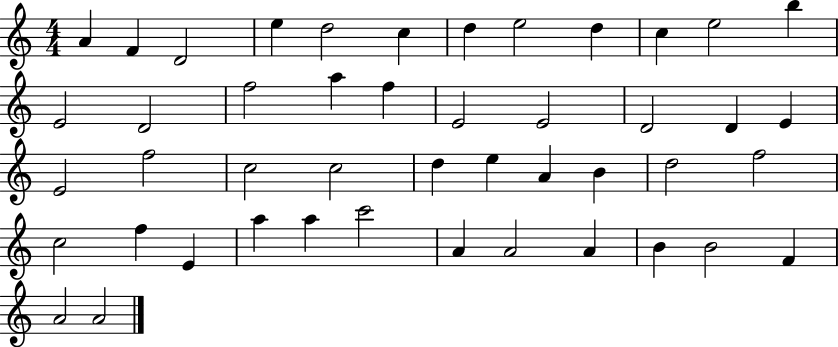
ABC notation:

X:1
T:
M:4/4
L:1/8
K:C
A2 F2 D4 | e2 d4 c2 | d2 e4 d2 | c2 e4 b2 |
E4 D4 | f4 a2 f2 | E4 E4 | D4 D2 E2 |
E4 f4 | c4 c4 | d2 e2 A2 B2 | d4 f4 |
c4 f2 E2 | a2 a2 c'4 | A2 A4 A2 | B2 B4 F2 |
A4 A4 |]